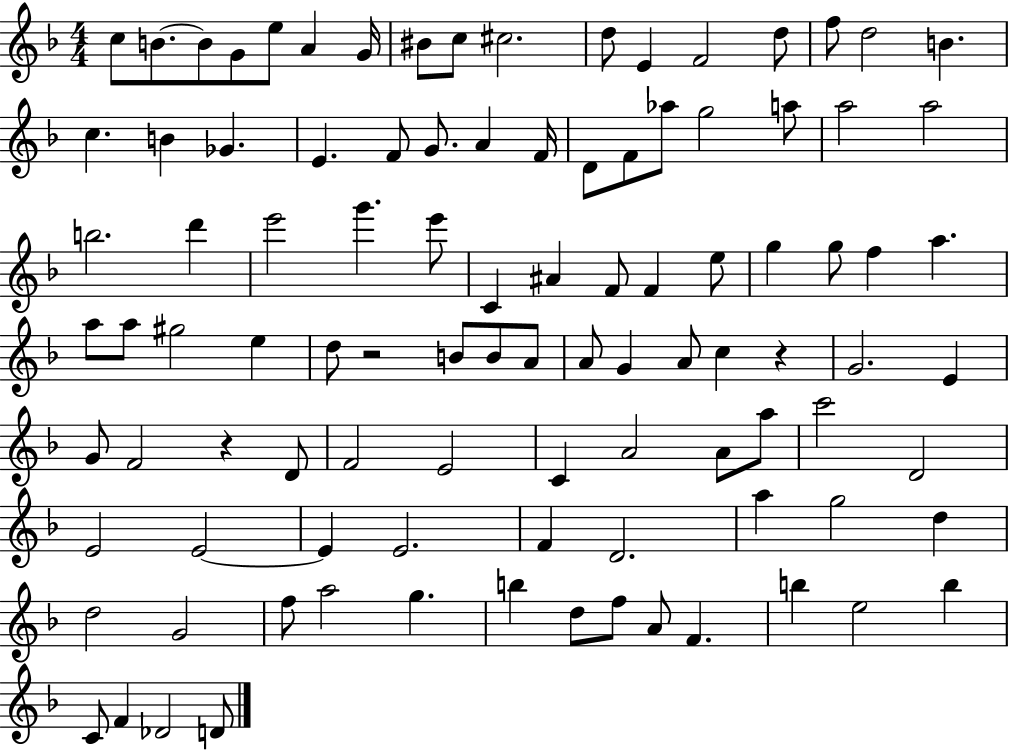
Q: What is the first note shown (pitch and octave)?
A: C5